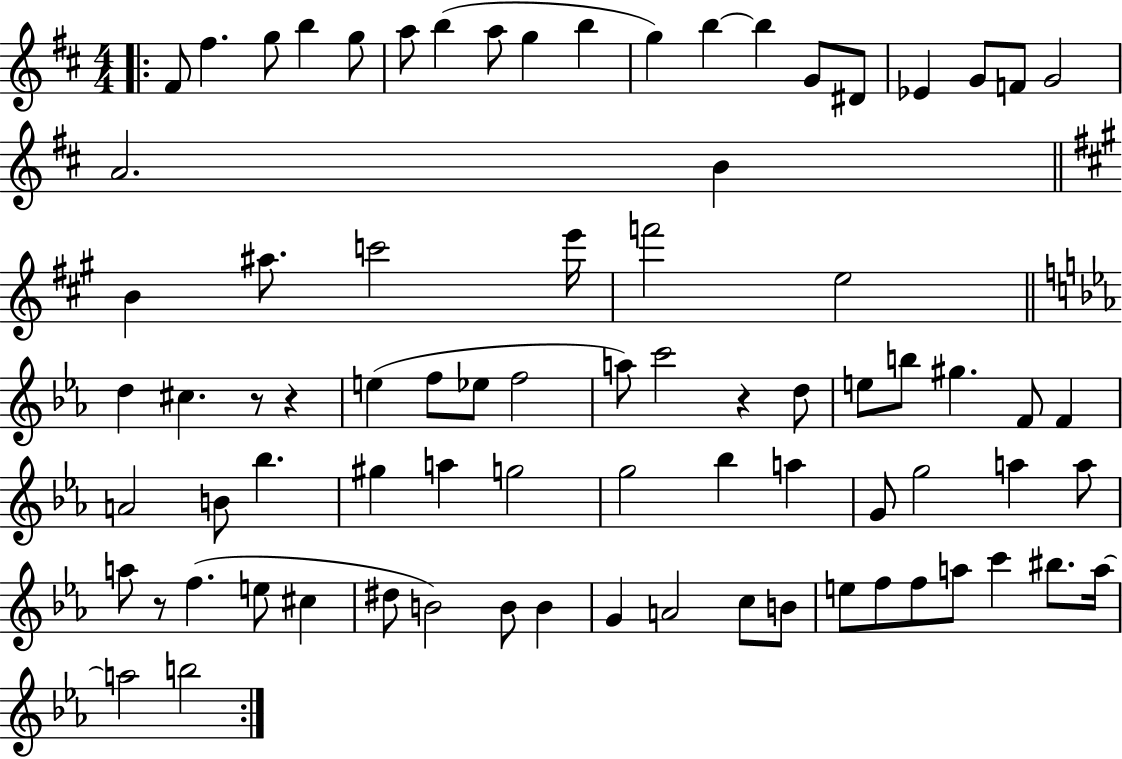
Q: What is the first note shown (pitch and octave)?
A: F#4